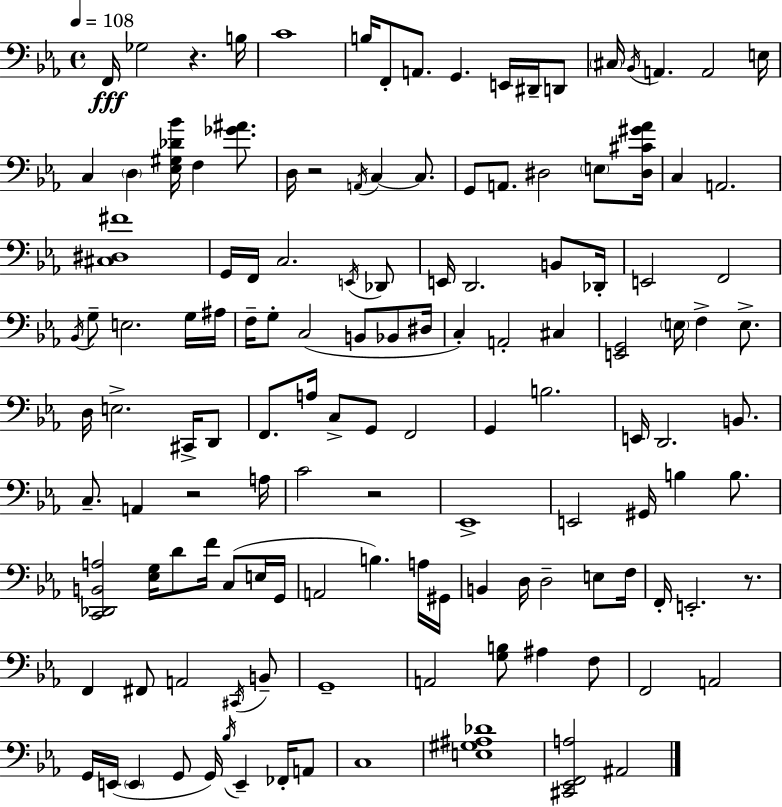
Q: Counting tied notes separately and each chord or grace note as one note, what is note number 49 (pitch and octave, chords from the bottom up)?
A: A#3